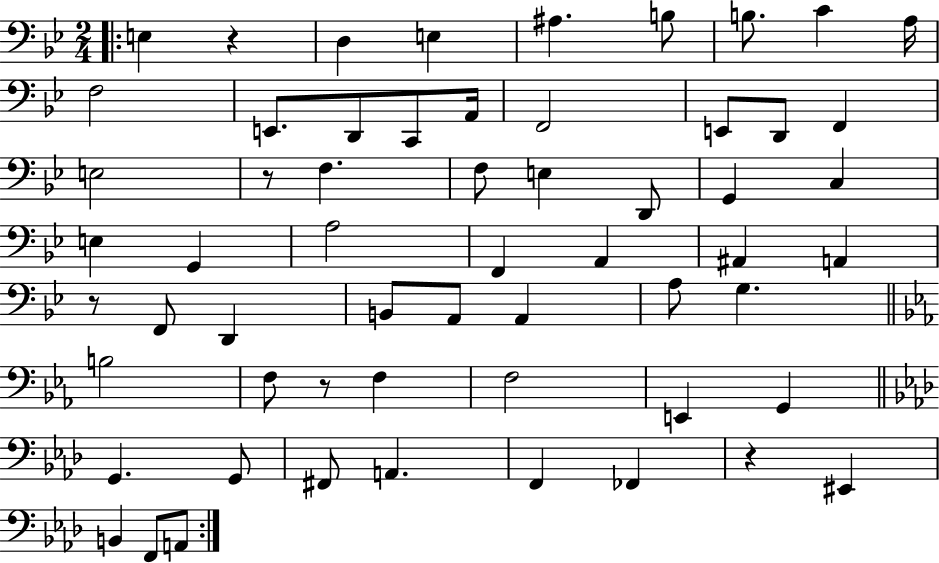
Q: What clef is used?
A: bass